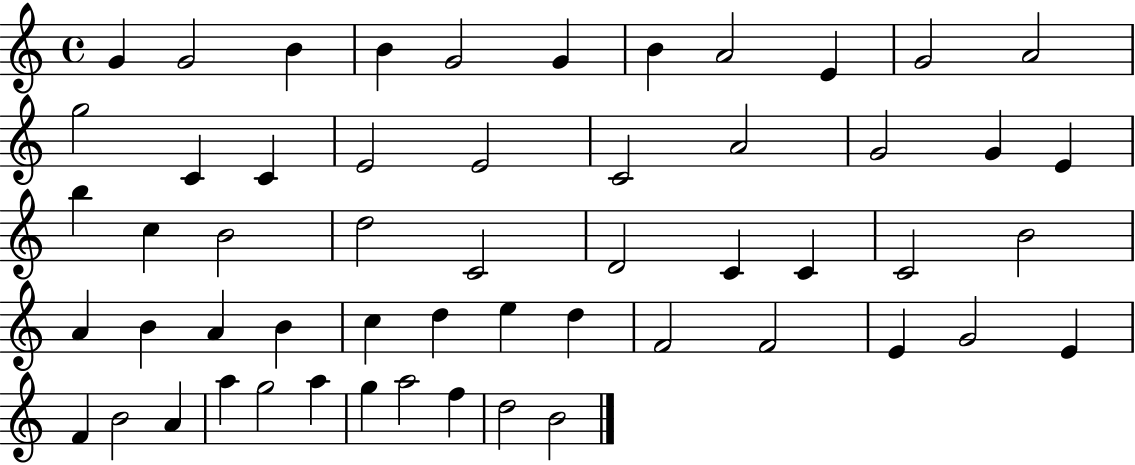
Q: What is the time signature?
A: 4/4